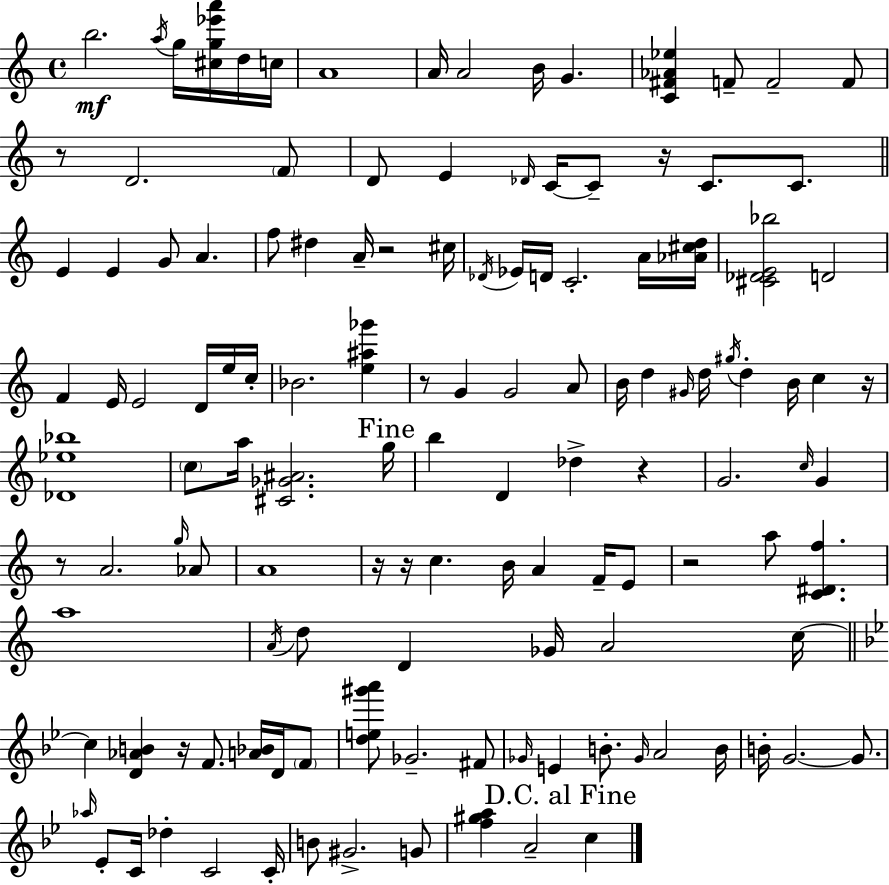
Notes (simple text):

B5/h. {A5/s} G5/s [C#5,G5,Eb6,A6]/s D5/s C5/s A4/w A4/s A4/h B4/s G4/q. [C4,F#4,Ab4,Eb5]/q F4/e F4/h F4/e R/e D4/h. F4/e D4/e E4/q {Db4/s} C4/s C4/e R/s C4/e. C4/e. E4/q E4/q G4/e A4/q. F5/e D#5/q A4/s R/h C#5/s {Db4/s} Eb4/s D4/s C4/h. A4/s [Ab4,C#5,D5]/s [C#4,Db4,E4,Bb5]/h D4/h F4/q E4/s E4/h D4/s E5/s C5/s Bb4/h. [E5,A#5,Gb6]/q R/e G4/q G4/h A4/e B4/s D5/q {G#4/s} D5/s {G#5/s} D5/q B4/s C5/q R/s [Db4,Eb5,Bb5]/w C5/e A5/s [C#4,Gb4,A#4]/h. G5/s B5/q D4/q Db5/q R/q G4/h. {C5/s} G4/q R/e A4/h. {G5/s} Ab4/e A4/w R/s R/s C5/q. B4/s A4/q F4/s E4/e R/h A5/e [C4,D#4,F5]/q. A5/w {A4/s} D5/e D4/q Gb4/s A4/h C5/s C5/q [D4,Ab4,B4]/q R/s F4/e. [A4,Bb4]/s D4/s F4/e [D5,E5,G#6,A6]/e Gb4/h. F#4/e {Gb4/s} E4/q B4/e. {Gb4/s} A4/h B4/s B4/s G4/h. G4/e. {Ab5/s} Eb4/e C4/s Db5/q C4/h C4/s B4/e G#4/h. G4/e [F5,G#5,A5]/q A4/h C5/q